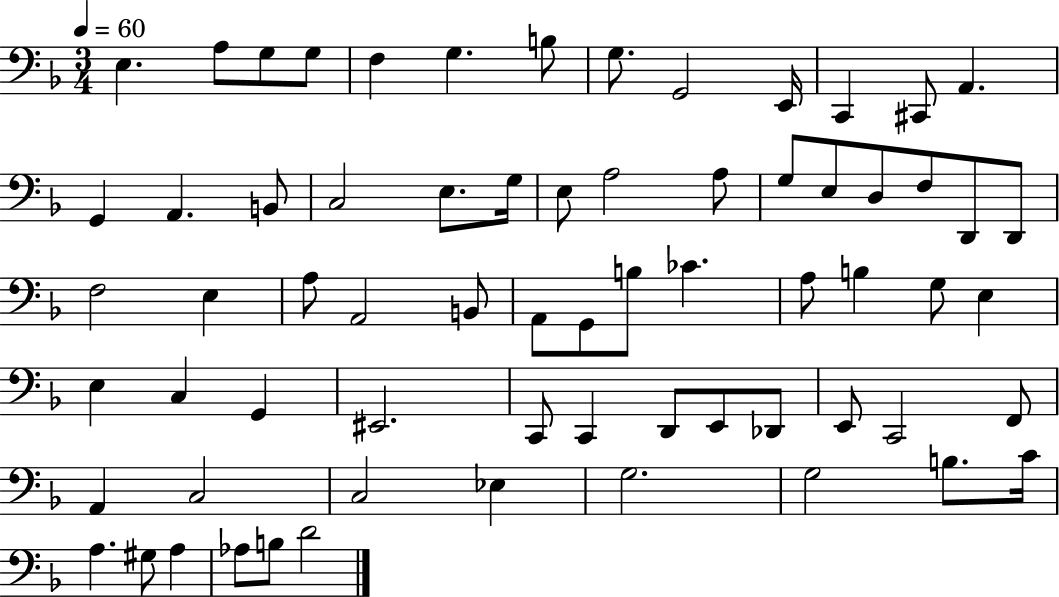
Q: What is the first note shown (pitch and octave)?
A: E3